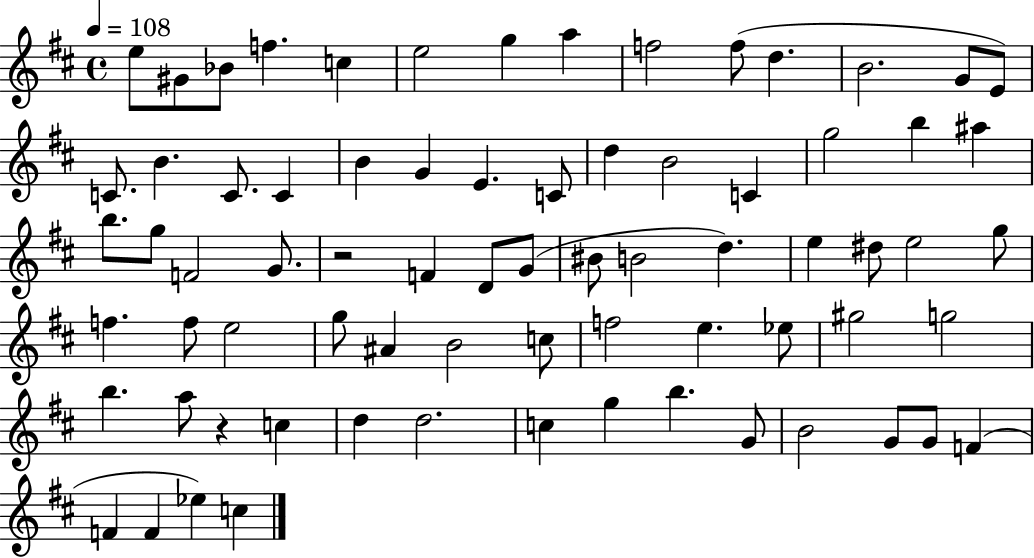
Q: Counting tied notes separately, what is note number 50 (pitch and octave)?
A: F5